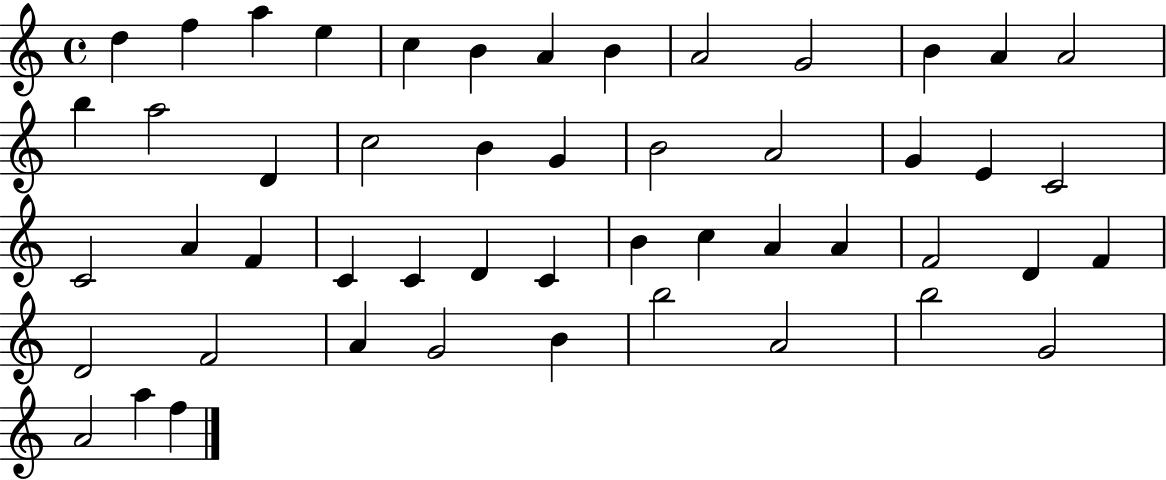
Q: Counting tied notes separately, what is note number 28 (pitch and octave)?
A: C4